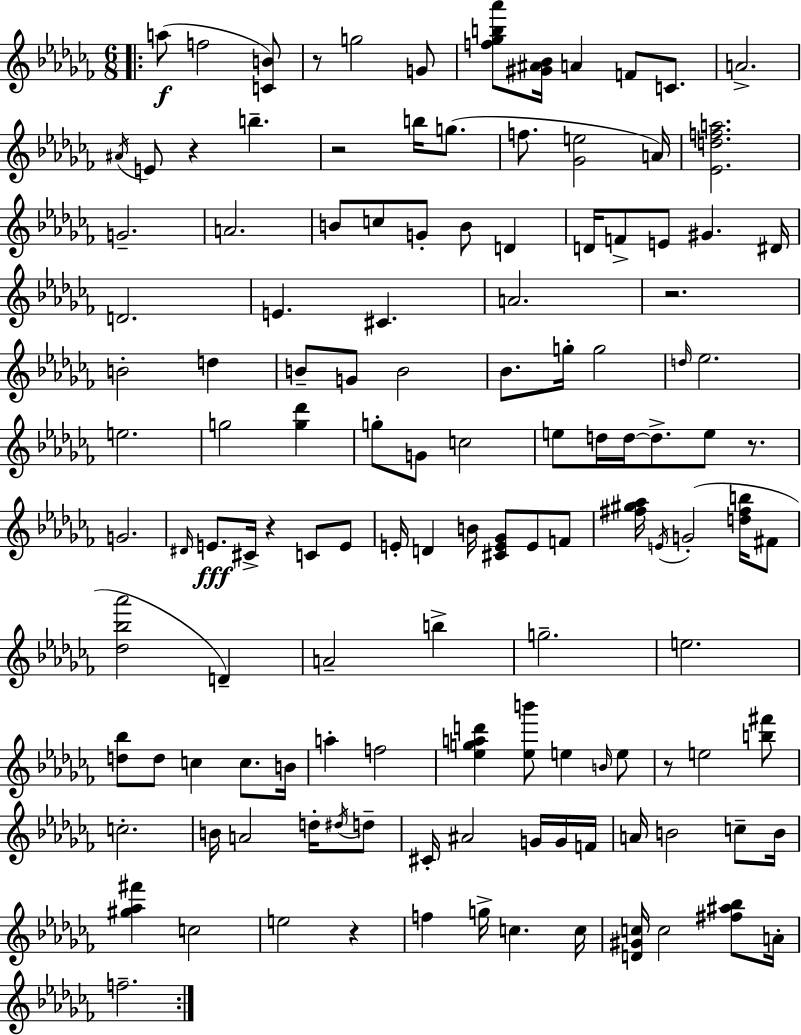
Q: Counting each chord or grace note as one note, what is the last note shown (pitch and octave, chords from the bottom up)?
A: F5